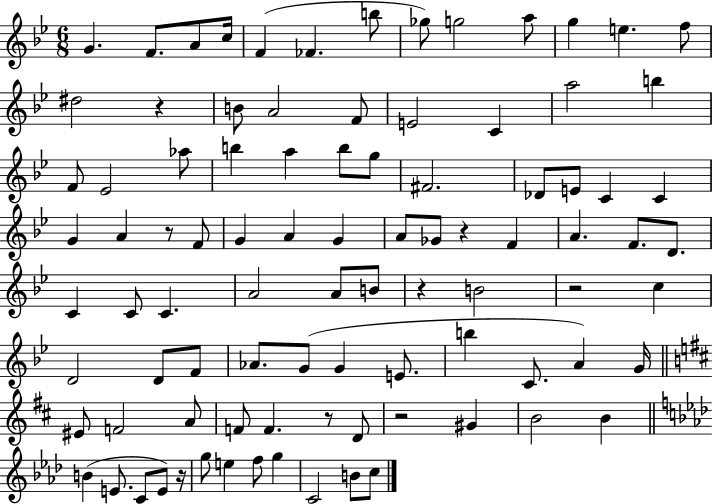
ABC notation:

X:1
T:
M:6/8
L:1/8
K:Bb
G3 F3/2 A c/2 | (F2 _F3 =b | _g) =g4 a | g2 =e3 f |
^d4 z2 | =B A4 F | =E4 C2 | a4 =b2 |
F E4 _a | =b2 a2 =b g | ^F6 | _D =E C2 C2 |
G2 A2 z F | G2 A2 G2 | A _G z2 F2 | A3 F3/2 D3/2 |
C2 C C3 | A4 A =B | z2 =B4 | z4 c2 |
D4 D F | _A3/2 (G G2 =E3/2 | =b2 C3/2 A2) G/2 ||
K:D
^E =F4 A | =F =F3 z D | z4 ^G2 | B4 B2 ||
K:Ab
(=B2 =E3/2 C =E) z/2 | g =e2 f g2 | C4 =B c |]